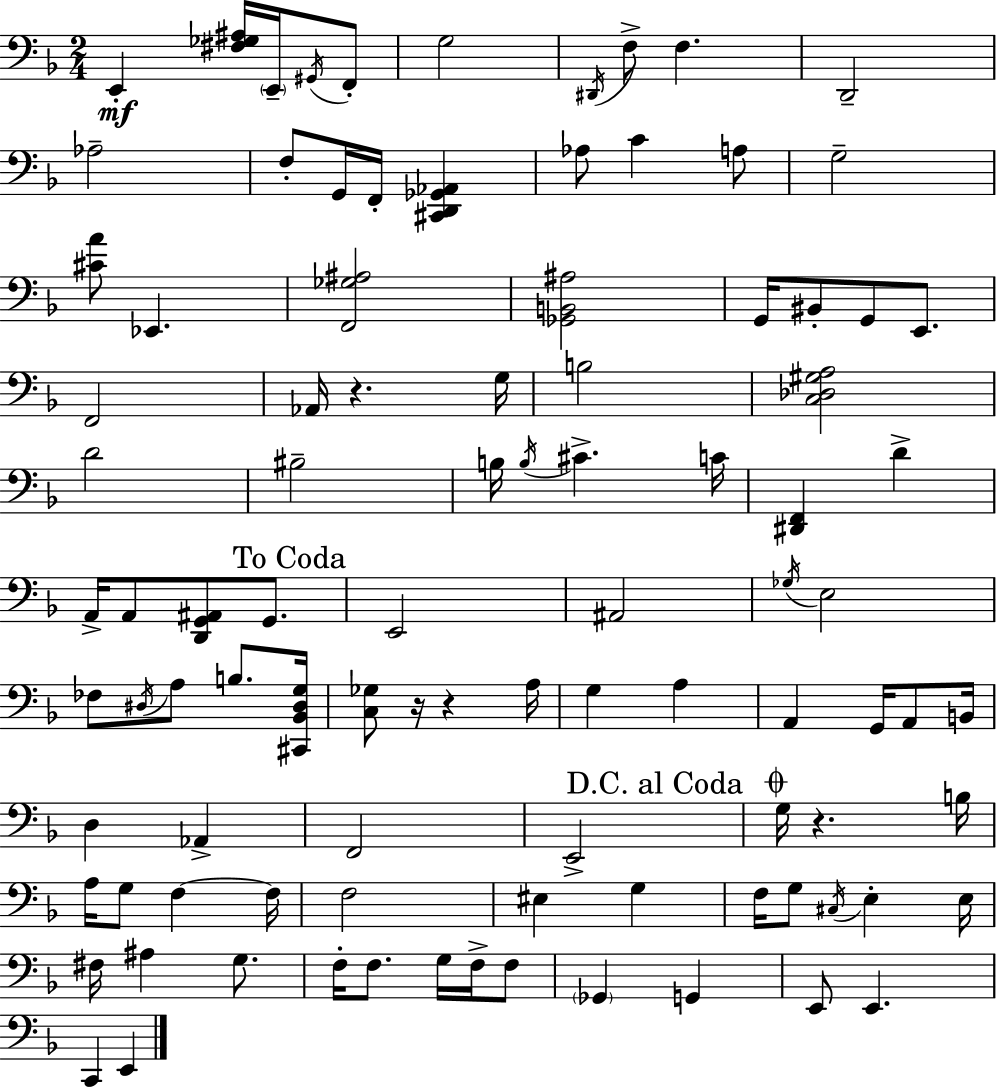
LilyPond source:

{
  \clef bass
  \numericTimeSignature
  \time 2/4
  \key d \minor
  e,4-.\mf <fis ges ais>16 \parenthesize e,16-- \acciaccatura { gis,16 } f,8-. | g2 | \acciaccatura { dis,16 } f8-> f4. | d,2-- | \break aes2-- | f8-. g,16 f,16-. <cis, d, ges, aes,>4 | aes8 c'4 a8 | g2-- | \break <cis' a'>8 ees,4. | <f, ges ais>2 | <ges, b, ais>2 | g,16 bis,8-. g,8 e,8. | \break f,2 | aes,16 r4. g16 | b2 | <c des gis a>2 | \break d'2 | bis2-- | b16 \acciaccatura { b16 } cis'4.-> c'16 | <dis, f,>4 d'4-> | \break a,16-> a,8 <d, g, ais,>8 g,8. | \once \override Score.RehearsalMark.break-visibility = #begin-of-line-invisible \once \override Score.RehearsalMark.self-alignment-X = #RIGHT \mark "To Coda" e,2 | ais,2 | \acciaccatura { ges16 } e2 | \break fes8 \acciaccatura { dis16 } a8 b8. <cis, bes, dis g>16 | <c ges>8 r16 r4 a16 | g4 a4 | a,4 g,16 a,8 b,16 | \break d4 aes,4-> | f,2 | e,2-> | \once \override Score.RehearsalMark.break-visibility = #begin-of-line-invisible \once \override Score.RehearsalMark.self-alignment-X = #RIGHT \mark "D.C. al Coda" <>^\markup { \musicglyph "scripts.coda" } g16 r4. b16 | \break a16 g8 f4~ f16 | f2 | eis4 g4 | f16 g8 \acciaccatura { cis16 } e4-. e16 | \break fis16 ais4 g8. | f16-. f8. g16 f16-> f8 | \parenthesize ges,4 g,4 | e,8 e,4. | \break c,4 e,4 | \bar "|."
}